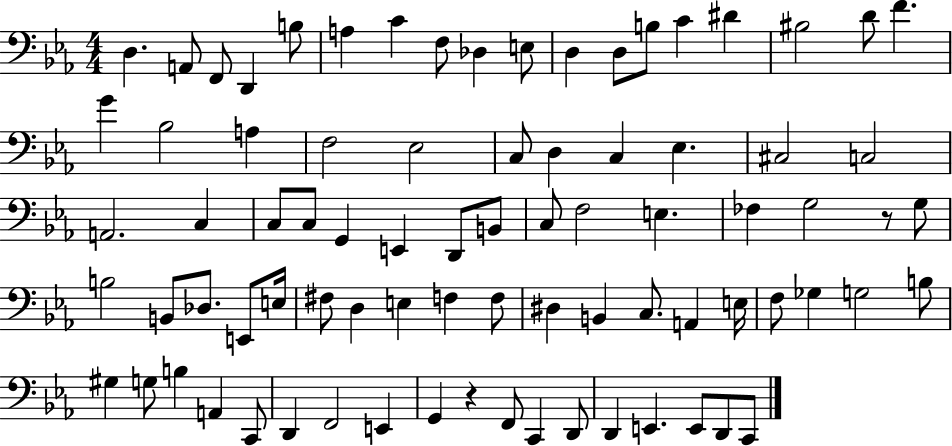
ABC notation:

X:1
T:
M:4/4
L:1/8
K:Eb clef=bass
D,3 =A,, F,, D,,2 =B, | =A,2 C2 F, _D,2 =E, | D,2 D, =B, C2 ^D2 | ^B,4 D F3 |
G2 B,4 =A,2 | F,4 E,4 | C, D,2 C,2 E,3 | ^C,4 =C,4 |
=A,,6 C,2 | C, C, G,,2 =E,,2 D,, =B,, | C, F,4 =E,3 | _F,2 G,4 z G, |
=B,4 =B,, _D,3/2 =E,, =E,/2 | ^F, D,2 =E,2 =F,2 =F, | ^D,2 =B,,2 C,3/2 =A,,2 =E,/2 | F, _G,2 =G,4 =B, |
^G,2 =G, =B,2 =A,,2 C,, | D,,2 F,,4 =E,,2 | G,,2 z2 F,, C,,2 D,, | D,,2 =E,,3 =E,, D,, C,, |]